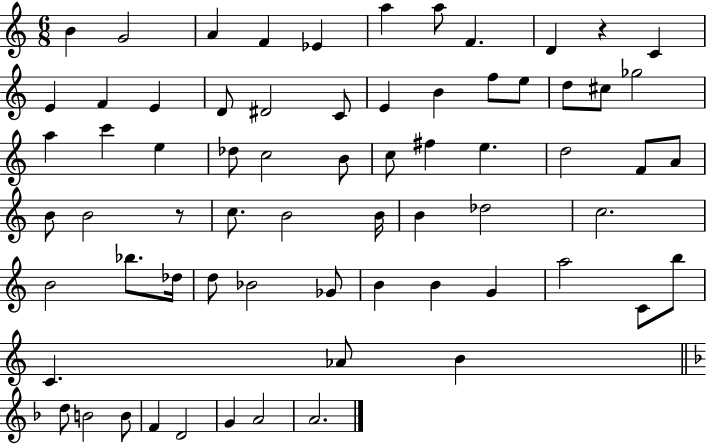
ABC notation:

X:1
T:
M:6/8
L:1/8
K:C
B2 G4 | A2 F2 _E2 | a2 a F3 | D2 z2 C2 |
E2 F2 E2 | D ^D4 C | E2 B2 f e | d ^c _g4 |
a2 c'2 e2 | _d c4 B | c ^f2 e3 | d4 F A |
B B4 z | c3/2 B4 B/2 | B2 _d4 | c6 |
B4 _b3/2 _d/2 | d _B4 _G | B2 B2 G2 | a4 C b |
C3 _A B2 ||
K:F
d =B4 =B | F2 D4 | G2 A4 | A6 |]